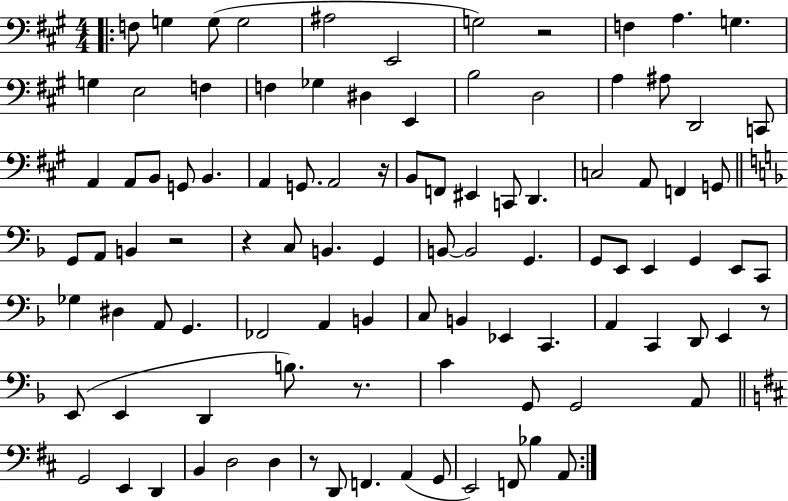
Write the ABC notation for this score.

X:1
T:
M:4/4
L:1/8
K:A clef=bass
|: =F, =G,2 (=G, =G,4 | ^A,4 E,,4 | =G,4) z4 | =F,2 A,3 =G,3 |
=G,2 E,4 =F,2 | =F,2 _G,2 ^D,2 E,,2 | B,4 D,4 | A,2 ^A, D,,4 =C,, |
A,,2 A,, B,, =G,, B,,3 | A,,2 =G,,3/2 A,,4 z/2 | B,, =F,, ^E,,2 =C,, D,,3 | =C,4 A,, =F,,2 =G,, ||
K:Dm clef=bass
G,, A,, =B,,2 z4 | z2 C, =B,,3 G,,2 | =B,,- =B,,4 G,,3 | G,, E,, E,,2 G,,2 E,, C,, |
_G,2 ^D,2 A,, =G,,3 | _F,,4 A,,2 =B,,2 | C, =B,,2 _E,,2 C,,3 | A,,2 C,,2 D,, E,,2 z |
(E,, E,,2 D,,2 =B,3/2) z3/2 | C2 G,, G,,4 A,, ||
K:D clef=bass
G,,4 E,,2 D,,2 | B,,2 D,4 D,2 | z D,, =F,,3 (A,,2 G,, | E,,4) =F,, _B,2 A,, :|